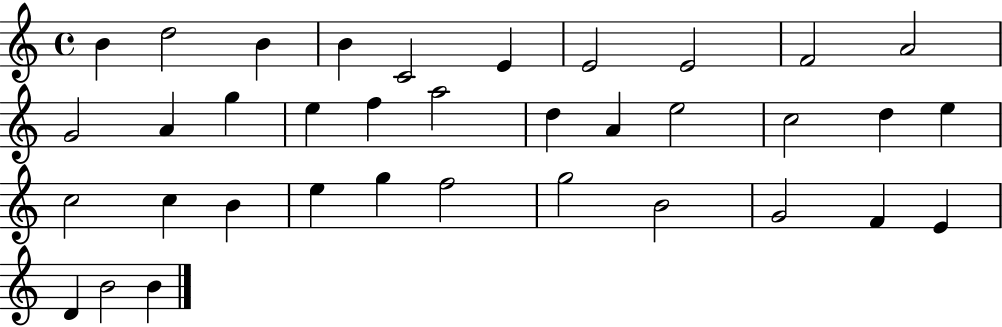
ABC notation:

X:1
T:
M:C
L:1/8
K:C
B2 d4 B2 | B2 C4 E2 | E4 E4 | F4 A4 |
G4 A2 g2 | e2 f2 a4 | d2 A2 e4 | c4 d2 e2 |
c4 c2 B2 | e2 g2 f4 | g4 B4 | G4 F2 E2 |
D2 B4 B2 |]